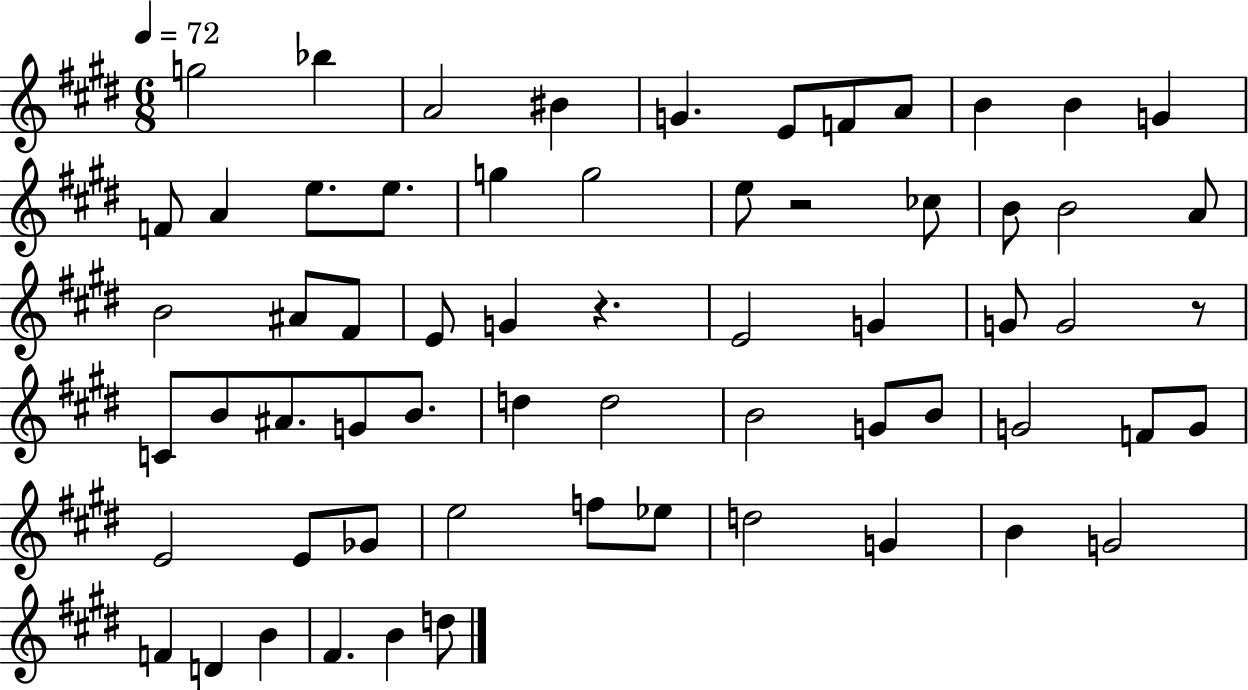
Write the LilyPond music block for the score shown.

{
  \clef treble
  \numericTimeSignature
  \time 6/8
  \key e \major
  \tempo 4 = 72
  g''2 bes''4 | a'2 bis'4 | g'4. e'8 f'8 a'8 | b'4 b'4 g'4 | \break f'8 a'4 e''8. e''8. | g''4 g''2 | e''8 r2 ces''8 | b'8 b'2 a'8 | \break b'2 ais'8 fis'8 | e'8 g'4 r4. | e'2 g'4 | g'8 g'2 r8 | \break c'8 b'8 ais'8. g'8 b'8. | d''4 d''2 | b'2 g'8 b'8 | g'2 f'8 g'8 | \break e'2 e'8 ges'8 | e''2 f''8 ees''8 | d''2 g'4 | b'4 g'2 | \break f'4 d'4 b'4 | fis'4. b'4 d''8 | \bar "|."
}